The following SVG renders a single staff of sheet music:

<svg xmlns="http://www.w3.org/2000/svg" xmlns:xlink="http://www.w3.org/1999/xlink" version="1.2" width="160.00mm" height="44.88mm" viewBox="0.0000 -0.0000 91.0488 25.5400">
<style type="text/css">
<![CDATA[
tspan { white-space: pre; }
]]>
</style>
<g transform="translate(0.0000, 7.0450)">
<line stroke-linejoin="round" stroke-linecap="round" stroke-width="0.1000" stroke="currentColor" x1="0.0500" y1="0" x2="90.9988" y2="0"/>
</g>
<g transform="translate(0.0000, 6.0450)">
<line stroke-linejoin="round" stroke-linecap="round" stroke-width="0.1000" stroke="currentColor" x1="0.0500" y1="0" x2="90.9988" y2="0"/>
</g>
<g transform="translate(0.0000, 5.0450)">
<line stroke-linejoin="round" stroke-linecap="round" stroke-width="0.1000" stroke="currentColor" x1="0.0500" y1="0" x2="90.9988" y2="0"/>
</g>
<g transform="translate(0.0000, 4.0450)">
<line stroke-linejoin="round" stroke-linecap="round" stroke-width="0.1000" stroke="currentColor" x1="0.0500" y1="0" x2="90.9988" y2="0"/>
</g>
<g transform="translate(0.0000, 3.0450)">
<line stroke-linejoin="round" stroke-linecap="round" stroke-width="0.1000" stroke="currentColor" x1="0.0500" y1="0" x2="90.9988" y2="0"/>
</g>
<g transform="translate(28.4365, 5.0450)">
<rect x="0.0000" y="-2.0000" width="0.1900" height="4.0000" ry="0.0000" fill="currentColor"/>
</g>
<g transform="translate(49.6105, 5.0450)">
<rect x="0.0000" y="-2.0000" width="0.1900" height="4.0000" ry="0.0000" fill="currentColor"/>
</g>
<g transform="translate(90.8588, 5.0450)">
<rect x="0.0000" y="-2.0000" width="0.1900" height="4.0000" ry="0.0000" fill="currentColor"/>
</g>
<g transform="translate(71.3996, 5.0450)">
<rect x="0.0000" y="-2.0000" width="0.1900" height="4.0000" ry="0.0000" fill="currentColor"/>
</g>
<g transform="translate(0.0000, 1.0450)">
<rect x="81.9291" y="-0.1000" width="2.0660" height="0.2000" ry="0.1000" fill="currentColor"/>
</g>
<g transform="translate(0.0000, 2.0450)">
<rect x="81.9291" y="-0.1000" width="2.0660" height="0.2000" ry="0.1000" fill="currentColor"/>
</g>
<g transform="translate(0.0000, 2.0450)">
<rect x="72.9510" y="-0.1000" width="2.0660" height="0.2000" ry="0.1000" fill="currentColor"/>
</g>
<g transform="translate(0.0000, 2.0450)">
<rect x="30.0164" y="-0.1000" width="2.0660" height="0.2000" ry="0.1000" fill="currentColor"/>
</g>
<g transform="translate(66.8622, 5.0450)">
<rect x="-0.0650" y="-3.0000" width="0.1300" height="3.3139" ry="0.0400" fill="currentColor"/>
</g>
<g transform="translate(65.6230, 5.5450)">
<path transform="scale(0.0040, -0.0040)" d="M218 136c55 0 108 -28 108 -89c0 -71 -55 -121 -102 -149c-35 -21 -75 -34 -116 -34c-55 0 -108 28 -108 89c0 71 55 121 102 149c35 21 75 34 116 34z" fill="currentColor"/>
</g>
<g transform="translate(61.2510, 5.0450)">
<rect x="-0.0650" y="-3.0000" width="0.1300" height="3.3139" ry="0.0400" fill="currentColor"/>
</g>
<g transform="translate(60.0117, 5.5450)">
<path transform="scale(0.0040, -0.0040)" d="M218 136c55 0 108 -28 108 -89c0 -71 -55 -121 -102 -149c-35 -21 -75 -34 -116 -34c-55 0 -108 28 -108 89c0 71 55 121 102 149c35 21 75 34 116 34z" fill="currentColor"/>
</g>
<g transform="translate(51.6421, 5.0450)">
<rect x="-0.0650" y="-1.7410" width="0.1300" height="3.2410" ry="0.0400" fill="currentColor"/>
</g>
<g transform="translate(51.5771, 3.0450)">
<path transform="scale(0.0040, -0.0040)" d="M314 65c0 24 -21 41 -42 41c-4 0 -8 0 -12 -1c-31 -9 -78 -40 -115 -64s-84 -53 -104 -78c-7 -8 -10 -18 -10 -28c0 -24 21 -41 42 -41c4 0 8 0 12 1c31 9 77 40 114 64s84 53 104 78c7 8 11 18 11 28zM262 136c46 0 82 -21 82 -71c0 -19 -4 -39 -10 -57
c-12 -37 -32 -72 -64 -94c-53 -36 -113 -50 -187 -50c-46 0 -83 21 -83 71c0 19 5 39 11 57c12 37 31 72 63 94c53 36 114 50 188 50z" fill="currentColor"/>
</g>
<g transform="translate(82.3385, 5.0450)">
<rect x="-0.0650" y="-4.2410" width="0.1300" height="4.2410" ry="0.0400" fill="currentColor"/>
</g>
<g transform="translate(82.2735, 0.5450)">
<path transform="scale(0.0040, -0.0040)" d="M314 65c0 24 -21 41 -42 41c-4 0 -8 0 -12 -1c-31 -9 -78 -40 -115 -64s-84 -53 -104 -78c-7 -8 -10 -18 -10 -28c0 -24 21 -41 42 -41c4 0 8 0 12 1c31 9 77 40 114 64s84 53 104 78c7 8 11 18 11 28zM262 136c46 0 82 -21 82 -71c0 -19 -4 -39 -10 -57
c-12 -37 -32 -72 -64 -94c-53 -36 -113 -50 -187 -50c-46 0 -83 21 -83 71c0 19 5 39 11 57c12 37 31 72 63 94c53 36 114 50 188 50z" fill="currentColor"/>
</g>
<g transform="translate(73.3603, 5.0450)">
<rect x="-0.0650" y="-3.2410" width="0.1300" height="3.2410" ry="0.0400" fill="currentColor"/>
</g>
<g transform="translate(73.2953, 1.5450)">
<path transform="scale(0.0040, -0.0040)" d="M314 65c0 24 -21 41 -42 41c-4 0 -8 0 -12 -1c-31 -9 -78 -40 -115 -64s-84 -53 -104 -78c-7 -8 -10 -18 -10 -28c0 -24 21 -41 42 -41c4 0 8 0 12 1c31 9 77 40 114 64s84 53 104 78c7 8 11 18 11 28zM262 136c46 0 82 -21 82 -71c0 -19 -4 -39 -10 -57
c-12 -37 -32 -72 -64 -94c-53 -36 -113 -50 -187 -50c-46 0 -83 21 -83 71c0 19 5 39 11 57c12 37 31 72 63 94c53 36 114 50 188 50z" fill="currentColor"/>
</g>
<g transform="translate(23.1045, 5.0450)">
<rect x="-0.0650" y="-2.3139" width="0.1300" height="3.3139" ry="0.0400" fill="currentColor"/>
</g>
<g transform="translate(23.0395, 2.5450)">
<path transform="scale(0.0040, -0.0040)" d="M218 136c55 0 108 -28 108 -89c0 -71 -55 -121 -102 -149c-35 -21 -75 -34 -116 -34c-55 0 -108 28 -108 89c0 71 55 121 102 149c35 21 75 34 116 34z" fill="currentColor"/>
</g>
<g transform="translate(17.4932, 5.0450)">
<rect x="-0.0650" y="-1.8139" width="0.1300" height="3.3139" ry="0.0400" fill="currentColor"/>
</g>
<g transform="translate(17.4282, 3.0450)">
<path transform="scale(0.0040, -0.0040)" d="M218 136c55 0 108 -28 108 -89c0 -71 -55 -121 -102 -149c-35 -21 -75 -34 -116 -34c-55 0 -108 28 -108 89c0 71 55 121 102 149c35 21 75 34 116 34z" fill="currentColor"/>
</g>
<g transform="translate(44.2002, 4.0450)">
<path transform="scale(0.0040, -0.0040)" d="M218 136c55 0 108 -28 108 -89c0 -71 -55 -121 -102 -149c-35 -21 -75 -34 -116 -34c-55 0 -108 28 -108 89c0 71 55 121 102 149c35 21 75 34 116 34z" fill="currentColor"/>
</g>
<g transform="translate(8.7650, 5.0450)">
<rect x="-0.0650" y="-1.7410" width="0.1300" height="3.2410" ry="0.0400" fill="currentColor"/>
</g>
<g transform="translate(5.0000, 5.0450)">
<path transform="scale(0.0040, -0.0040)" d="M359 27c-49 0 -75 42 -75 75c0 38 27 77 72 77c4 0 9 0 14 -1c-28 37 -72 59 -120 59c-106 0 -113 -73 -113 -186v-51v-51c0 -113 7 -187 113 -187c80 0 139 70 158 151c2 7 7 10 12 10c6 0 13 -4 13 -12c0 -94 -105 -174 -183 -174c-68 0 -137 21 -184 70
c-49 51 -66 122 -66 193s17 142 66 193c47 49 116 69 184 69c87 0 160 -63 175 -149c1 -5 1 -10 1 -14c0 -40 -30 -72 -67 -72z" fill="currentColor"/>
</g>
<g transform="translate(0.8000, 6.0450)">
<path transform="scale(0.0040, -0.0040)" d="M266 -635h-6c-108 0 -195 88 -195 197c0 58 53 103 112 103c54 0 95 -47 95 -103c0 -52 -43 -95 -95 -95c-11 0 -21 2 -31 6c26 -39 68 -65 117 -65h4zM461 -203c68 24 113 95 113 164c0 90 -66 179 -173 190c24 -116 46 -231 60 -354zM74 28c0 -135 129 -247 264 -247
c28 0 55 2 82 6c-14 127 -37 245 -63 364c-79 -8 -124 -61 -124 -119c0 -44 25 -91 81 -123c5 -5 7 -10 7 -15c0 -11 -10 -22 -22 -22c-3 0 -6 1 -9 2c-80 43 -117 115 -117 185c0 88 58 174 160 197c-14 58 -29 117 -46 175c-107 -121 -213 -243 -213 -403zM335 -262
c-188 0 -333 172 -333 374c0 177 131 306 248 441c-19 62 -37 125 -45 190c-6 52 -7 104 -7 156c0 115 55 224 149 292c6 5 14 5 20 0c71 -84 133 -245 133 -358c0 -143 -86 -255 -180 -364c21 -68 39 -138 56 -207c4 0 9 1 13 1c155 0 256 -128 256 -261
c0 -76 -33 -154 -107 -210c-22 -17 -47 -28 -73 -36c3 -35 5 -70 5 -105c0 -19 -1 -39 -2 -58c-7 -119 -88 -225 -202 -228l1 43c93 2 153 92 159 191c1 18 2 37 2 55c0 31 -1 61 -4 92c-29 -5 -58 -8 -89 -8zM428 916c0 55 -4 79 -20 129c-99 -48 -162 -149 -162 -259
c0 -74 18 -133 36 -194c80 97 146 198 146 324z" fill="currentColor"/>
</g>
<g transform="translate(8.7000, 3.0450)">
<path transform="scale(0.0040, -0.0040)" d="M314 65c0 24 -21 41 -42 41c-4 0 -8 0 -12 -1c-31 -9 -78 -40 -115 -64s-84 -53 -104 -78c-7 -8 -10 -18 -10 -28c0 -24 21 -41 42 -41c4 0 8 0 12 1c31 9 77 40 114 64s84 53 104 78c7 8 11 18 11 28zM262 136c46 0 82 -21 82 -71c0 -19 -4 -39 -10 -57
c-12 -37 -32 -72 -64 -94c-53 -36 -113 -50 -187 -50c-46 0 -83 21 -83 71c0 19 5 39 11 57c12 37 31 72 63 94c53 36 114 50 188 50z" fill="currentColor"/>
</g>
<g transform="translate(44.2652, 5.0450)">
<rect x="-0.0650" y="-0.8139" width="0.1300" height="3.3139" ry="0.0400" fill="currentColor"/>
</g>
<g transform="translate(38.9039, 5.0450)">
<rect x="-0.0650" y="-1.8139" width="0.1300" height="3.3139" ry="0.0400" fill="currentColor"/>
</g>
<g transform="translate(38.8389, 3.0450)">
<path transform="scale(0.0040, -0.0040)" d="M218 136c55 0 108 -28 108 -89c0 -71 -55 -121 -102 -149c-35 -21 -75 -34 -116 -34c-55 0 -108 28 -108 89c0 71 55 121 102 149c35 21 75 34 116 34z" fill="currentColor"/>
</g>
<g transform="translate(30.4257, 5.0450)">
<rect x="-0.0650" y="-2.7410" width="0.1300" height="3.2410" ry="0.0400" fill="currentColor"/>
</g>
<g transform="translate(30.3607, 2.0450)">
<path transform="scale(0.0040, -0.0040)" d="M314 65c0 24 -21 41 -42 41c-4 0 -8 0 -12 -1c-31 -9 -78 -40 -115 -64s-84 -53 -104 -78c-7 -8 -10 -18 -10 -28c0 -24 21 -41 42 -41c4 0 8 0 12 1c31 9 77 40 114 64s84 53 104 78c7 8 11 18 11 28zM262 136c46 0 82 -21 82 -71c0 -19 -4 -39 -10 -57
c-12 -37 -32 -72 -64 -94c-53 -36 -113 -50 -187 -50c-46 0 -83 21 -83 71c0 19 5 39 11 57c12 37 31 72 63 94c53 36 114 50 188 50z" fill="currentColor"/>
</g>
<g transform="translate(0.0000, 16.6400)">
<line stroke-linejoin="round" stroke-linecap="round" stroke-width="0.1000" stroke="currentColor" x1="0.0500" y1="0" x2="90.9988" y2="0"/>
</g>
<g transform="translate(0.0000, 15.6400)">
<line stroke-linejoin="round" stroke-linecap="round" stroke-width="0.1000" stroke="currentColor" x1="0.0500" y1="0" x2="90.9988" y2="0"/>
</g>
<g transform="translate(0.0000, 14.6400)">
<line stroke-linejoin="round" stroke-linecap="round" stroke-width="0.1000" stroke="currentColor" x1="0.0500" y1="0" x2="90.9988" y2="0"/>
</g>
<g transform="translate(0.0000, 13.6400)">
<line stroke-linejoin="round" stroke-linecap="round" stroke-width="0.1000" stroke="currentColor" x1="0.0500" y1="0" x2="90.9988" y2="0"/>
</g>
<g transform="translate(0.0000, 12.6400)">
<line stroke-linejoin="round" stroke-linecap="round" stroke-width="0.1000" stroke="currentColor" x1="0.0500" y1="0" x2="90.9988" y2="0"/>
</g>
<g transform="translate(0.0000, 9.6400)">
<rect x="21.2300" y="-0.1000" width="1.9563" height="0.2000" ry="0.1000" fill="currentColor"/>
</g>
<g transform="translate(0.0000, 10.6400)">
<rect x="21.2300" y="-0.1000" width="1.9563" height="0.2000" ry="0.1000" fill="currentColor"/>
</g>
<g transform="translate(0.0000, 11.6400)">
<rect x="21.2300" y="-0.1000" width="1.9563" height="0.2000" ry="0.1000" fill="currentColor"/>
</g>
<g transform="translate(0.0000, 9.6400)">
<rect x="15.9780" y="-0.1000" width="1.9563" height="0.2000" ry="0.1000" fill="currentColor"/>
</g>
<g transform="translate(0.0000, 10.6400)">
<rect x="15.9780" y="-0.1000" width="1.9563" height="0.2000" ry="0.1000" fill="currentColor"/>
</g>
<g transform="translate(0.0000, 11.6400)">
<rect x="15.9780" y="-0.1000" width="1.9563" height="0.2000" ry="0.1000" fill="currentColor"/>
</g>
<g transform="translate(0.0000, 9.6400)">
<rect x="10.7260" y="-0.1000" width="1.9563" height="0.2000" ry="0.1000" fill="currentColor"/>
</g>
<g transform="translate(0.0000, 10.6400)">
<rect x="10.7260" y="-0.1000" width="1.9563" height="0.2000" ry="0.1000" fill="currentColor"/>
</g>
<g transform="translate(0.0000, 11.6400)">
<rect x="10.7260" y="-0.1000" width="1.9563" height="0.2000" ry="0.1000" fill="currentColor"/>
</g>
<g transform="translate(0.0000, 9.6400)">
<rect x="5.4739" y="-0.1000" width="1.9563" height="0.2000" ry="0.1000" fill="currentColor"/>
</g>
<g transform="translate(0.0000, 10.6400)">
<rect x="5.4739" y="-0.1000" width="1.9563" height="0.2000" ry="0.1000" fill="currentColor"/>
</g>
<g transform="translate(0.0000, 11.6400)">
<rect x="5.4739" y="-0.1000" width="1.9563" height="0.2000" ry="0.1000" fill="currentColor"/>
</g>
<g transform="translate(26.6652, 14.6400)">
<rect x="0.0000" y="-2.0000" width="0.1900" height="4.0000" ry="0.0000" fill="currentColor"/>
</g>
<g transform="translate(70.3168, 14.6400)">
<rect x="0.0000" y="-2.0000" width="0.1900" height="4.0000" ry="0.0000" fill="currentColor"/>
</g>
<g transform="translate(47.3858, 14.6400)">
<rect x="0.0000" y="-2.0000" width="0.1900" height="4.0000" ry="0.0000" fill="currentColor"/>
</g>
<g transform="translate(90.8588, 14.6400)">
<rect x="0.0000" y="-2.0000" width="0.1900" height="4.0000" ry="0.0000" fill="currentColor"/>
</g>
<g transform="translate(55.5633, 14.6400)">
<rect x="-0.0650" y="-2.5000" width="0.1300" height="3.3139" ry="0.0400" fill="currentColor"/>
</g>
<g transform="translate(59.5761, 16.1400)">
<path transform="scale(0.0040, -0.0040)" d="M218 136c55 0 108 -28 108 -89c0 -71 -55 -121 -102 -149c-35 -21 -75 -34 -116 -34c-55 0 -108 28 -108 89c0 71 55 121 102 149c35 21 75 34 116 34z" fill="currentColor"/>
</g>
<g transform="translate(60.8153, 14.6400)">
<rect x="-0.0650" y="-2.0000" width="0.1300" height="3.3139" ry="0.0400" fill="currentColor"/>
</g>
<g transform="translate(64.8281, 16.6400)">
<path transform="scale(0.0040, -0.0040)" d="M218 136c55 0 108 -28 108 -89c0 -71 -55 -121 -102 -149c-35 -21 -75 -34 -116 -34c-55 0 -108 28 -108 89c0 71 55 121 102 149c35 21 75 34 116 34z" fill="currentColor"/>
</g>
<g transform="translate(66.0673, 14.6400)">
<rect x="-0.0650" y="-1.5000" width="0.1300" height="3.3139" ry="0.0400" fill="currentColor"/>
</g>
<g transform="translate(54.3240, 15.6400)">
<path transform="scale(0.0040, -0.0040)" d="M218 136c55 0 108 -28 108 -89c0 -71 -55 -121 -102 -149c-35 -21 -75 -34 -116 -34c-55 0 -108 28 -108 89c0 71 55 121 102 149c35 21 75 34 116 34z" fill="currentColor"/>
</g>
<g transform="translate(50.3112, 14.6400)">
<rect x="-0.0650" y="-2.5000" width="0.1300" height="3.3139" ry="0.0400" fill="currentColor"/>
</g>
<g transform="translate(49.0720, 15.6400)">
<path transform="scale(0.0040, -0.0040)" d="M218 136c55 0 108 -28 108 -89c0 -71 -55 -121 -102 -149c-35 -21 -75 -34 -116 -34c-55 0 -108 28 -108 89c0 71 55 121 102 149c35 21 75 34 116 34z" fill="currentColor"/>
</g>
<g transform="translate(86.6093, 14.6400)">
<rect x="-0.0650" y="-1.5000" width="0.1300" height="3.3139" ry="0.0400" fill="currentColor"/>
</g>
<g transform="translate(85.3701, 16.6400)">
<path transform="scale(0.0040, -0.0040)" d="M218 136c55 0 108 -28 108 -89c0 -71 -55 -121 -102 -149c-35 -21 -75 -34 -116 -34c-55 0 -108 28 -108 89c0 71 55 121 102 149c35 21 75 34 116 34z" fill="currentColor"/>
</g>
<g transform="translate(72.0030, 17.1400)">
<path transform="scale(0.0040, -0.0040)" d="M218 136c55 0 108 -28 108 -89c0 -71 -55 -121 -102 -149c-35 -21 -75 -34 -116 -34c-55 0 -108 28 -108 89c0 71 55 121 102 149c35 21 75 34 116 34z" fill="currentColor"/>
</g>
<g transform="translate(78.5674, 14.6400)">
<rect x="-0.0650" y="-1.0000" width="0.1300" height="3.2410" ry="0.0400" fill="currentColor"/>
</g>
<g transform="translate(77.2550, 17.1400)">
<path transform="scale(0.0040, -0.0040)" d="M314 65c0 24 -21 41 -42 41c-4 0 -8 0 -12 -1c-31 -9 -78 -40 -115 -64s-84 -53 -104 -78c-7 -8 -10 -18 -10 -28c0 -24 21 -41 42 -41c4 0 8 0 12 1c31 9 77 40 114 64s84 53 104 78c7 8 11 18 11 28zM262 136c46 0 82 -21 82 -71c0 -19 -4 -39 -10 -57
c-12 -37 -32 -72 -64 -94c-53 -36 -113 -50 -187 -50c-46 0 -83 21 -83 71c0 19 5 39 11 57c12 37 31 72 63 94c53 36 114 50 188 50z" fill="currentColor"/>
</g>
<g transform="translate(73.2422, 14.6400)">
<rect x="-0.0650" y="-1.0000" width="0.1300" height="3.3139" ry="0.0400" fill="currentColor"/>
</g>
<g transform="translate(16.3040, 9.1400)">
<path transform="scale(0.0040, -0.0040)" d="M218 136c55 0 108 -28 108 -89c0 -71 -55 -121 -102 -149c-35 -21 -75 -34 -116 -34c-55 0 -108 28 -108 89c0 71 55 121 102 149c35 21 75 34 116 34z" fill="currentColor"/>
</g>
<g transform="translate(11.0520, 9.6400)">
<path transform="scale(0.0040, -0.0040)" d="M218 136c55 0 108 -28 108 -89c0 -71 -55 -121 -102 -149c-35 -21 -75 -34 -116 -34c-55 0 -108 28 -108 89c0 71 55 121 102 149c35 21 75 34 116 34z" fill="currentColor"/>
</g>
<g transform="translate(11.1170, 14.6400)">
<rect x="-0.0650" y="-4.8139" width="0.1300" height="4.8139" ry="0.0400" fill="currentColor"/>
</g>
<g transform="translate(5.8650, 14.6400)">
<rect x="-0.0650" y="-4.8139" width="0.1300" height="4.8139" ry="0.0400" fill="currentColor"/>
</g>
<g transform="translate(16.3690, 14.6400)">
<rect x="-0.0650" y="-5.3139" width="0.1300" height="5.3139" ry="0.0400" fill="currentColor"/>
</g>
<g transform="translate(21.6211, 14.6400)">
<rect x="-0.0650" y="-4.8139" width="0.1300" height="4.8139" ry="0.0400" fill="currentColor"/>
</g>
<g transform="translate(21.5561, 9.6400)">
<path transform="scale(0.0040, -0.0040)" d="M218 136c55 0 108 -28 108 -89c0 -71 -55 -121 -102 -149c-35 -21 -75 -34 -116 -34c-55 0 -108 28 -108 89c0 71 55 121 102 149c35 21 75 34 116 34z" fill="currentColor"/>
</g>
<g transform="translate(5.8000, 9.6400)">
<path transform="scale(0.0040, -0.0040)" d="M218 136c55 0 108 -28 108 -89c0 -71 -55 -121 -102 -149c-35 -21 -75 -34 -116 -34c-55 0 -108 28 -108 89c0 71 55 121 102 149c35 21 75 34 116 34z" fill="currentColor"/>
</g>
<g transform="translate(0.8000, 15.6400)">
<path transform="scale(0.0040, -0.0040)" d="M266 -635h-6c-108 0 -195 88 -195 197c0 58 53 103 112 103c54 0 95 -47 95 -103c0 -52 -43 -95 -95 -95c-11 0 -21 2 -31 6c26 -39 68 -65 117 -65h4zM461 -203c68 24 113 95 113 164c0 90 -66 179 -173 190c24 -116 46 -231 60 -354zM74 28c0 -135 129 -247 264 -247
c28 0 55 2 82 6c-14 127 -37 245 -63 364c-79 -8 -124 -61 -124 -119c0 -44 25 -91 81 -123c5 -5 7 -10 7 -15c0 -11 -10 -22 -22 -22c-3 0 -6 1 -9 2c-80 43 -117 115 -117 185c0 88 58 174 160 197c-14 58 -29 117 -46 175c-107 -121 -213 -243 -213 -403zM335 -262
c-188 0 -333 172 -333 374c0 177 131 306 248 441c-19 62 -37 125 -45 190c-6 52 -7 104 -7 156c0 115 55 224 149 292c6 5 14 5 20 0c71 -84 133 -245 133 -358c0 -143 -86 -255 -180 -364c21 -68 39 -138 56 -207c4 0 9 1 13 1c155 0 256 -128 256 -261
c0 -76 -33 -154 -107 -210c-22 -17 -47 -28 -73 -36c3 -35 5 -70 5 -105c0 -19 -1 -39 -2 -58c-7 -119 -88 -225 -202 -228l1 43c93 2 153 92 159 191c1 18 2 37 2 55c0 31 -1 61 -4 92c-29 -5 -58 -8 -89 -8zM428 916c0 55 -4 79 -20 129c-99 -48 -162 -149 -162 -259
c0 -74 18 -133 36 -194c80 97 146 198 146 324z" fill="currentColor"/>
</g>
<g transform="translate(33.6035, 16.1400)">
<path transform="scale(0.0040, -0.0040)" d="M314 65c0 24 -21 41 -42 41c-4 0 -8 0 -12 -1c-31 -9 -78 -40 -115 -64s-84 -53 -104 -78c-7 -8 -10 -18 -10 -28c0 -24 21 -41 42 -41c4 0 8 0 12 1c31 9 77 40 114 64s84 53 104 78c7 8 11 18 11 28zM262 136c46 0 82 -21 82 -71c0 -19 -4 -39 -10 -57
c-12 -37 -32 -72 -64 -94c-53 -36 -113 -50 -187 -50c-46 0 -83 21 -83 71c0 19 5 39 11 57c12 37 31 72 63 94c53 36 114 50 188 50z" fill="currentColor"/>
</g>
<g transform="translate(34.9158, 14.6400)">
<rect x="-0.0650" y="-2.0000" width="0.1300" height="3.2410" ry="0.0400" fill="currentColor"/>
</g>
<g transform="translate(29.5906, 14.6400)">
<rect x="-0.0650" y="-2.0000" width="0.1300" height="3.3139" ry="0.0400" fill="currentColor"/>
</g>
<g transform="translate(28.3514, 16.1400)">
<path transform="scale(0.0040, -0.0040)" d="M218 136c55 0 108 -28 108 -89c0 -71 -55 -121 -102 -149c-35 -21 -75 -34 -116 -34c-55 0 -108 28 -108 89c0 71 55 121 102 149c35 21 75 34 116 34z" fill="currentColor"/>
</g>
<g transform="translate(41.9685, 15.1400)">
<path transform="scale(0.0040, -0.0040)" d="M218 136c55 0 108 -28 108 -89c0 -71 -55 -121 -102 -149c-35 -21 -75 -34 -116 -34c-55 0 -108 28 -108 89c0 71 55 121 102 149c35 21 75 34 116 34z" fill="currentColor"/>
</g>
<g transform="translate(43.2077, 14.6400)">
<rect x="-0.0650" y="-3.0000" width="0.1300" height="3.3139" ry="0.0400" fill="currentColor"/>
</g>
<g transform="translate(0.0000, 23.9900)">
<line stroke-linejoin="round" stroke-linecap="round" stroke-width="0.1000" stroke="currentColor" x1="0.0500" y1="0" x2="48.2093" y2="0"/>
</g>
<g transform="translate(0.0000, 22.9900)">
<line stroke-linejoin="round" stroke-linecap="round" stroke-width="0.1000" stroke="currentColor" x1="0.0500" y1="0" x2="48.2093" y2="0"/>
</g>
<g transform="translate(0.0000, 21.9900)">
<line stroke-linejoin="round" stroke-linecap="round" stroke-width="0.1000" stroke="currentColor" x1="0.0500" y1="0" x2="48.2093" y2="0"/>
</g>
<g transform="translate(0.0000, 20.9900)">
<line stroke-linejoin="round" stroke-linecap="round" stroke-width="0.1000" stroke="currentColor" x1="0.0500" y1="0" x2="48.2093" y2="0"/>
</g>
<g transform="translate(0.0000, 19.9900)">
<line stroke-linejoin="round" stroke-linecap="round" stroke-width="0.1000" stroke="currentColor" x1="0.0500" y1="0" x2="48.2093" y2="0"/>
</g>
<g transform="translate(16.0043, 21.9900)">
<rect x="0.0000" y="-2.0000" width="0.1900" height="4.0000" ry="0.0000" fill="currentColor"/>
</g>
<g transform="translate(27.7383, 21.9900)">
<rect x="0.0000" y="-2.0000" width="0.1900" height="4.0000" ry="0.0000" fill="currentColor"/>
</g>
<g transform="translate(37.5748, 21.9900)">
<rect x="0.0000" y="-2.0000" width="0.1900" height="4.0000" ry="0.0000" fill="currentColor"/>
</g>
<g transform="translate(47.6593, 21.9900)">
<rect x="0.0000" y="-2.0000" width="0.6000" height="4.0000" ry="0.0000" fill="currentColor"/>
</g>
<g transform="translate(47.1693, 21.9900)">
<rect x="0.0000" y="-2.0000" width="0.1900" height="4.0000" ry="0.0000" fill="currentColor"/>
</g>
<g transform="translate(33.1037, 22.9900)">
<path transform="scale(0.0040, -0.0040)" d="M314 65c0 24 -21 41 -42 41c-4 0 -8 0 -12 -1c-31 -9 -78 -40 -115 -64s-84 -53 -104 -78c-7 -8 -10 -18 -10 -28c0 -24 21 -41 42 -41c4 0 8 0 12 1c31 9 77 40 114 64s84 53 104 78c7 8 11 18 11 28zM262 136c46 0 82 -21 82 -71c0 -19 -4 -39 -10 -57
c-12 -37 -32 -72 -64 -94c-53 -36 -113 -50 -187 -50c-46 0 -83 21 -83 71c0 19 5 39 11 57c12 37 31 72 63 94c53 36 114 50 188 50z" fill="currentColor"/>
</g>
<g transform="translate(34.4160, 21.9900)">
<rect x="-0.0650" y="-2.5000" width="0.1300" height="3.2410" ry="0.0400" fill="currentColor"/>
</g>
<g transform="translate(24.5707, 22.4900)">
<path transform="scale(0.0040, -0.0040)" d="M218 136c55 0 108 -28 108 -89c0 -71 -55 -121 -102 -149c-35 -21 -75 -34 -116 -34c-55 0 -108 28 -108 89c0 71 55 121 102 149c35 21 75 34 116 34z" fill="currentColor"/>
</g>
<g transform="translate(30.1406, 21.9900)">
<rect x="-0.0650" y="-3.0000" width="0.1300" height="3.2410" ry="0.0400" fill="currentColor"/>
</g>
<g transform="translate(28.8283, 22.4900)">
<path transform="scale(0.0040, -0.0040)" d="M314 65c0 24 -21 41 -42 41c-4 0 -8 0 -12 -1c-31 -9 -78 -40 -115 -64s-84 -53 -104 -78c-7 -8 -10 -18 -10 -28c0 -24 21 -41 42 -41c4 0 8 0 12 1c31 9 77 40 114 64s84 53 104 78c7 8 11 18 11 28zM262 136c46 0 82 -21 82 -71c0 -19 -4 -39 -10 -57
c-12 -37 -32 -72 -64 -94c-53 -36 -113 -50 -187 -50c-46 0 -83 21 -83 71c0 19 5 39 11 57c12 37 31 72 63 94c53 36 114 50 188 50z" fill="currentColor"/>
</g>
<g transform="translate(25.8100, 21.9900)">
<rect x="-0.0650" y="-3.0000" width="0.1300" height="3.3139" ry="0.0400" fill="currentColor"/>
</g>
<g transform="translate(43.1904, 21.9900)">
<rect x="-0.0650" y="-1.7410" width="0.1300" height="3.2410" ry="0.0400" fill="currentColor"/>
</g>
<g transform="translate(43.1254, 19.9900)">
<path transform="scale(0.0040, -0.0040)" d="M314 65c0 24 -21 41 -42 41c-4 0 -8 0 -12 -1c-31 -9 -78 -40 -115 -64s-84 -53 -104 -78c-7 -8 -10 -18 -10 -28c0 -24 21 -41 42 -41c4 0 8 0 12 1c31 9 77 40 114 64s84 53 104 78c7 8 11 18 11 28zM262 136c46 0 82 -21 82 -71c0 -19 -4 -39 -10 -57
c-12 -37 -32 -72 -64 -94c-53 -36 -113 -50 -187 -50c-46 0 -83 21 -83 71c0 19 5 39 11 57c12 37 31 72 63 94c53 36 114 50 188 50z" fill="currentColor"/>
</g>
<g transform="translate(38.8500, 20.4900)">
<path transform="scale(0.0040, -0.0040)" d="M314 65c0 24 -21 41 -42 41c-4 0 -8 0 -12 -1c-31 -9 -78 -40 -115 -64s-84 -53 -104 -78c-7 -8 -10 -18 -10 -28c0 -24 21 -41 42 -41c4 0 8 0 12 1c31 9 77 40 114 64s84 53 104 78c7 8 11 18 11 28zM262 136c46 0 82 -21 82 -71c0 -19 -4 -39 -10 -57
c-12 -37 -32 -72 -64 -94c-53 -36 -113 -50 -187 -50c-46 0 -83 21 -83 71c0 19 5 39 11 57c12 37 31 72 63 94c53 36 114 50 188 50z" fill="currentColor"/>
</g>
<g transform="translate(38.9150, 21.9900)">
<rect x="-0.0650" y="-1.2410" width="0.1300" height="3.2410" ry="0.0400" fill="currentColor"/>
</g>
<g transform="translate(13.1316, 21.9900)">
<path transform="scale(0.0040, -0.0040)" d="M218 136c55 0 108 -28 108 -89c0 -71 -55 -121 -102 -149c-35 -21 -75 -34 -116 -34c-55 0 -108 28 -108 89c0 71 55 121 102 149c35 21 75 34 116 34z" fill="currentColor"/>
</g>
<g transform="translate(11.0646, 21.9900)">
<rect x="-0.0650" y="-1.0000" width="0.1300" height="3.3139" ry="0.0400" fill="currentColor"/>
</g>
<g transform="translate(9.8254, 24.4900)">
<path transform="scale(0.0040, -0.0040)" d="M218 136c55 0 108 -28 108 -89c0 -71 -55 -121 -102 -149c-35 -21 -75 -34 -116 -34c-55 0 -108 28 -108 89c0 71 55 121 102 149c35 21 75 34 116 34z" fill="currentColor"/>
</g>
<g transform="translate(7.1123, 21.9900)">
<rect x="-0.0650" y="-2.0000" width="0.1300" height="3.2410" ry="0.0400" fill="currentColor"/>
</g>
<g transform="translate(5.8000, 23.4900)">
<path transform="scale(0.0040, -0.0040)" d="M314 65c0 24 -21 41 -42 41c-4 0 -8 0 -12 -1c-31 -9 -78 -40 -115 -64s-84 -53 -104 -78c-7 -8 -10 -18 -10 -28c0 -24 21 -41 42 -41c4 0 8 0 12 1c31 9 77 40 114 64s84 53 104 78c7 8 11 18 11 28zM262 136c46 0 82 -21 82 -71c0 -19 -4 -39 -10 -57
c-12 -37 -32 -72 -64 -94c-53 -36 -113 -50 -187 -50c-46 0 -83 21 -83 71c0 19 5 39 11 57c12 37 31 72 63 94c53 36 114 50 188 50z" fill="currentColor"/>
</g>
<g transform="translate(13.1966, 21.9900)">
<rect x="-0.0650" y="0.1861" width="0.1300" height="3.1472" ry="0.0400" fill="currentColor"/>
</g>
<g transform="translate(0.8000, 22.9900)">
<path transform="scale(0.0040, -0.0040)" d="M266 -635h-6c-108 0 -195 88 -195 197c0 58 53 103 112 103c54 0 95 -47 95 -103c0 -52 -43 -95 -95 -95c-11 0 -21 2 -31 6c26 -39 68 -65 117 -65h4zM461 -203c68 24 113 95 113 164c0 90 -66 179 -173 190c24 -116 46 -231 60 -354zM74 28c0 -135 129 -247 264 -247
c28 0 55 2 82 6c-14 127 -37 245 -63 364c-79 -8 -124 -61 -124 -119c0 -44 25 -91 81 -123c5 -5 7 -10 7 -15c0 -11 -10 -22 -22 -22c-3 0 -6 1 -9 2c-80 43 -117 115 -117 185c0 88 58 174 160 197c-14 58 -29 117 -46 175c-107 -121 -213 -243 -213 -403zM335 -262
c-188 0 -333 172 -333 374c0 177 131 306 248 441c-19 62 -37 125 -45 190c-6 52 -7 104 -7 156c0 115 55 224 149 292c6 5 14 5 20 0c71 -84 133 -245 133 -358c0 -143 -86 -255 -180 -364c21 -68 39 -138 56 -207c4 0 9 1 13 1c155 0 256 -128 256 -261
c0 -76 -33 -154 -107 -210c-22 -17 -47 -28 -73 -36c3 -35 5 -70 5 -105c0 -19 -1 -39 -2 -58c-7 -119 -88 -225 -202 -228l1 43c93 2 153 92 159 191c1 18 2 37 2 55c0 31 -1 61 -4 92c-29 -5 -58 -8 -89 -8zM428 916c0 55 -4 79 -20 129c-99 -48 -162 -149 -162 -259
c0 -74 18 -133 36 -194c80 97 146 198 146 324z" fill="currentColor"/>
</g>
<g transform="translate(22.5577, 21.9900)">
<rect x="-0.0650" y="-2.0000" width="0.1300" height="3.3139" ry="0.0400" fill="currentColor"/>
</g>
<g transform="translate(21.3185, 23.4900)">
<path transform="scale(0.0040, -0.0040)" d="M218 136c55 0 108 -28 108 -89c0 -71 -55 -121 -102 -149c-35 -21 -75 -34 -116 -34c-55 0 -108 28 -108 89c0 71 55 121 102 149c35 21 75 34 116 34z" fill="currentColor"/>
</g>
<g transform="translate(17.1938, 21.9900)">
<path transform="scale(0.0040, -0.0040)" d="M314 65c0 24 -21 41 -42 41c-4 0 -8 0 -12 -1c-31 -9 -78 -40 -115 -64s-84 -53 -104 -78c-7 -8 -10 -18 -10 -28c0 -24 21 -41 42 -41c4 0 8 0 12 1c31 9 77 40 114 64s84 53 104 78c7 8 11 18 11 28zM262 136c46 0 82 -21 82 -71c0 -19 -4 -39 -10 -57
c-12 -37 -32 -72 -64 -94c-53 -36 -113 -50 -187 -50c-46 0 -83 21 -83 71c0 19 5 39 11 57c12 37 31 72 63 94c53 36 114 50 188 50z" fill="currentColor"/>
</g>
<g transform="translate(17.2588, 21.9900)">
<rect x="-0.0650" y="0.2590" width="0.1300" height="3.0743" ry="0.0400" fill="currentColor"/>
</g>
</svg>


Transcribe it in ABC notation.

X:1
T:
M:C
L:1/8
K:C
f4 f2 g2 | a4 f2 d2 | f4 A2 A2 | b4 d'4 |
e'2 e'2 f'2 e'2 | F2 F4 A2 | G2 G2 F2 E2 | D2 D4 E2 |
F4 D2 B2 | B4 F2 A2 | A4 G4 | e4 f4 |]